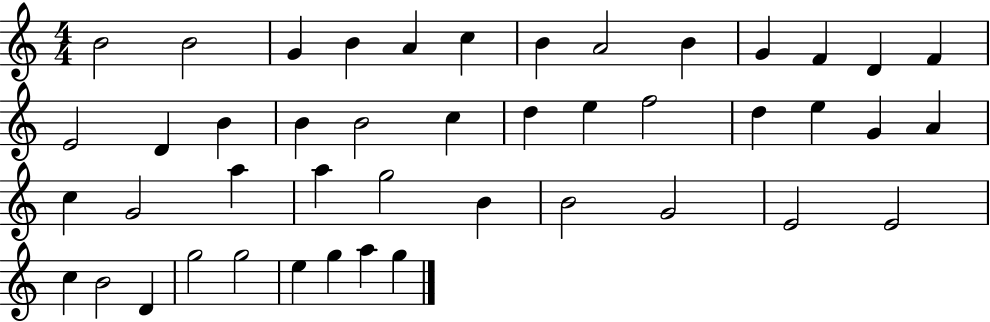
B4/h B4/h G4/q B4/q A4/q C5/q B4/q A4/h B4/q G4/q F4/q D4/q F4/q E4/h D4/q B4/q B4/q B4/h C5/q D5/q E5/q F5/h D5/q E5/q G4/q A4/q C5/q G4/h A5/q A5/q G5/h B4/q B4/h G4/h E4/h E4/h C5/q B4/h D4/q G5/h G5/h E5/q G5/q A5/q G5/q